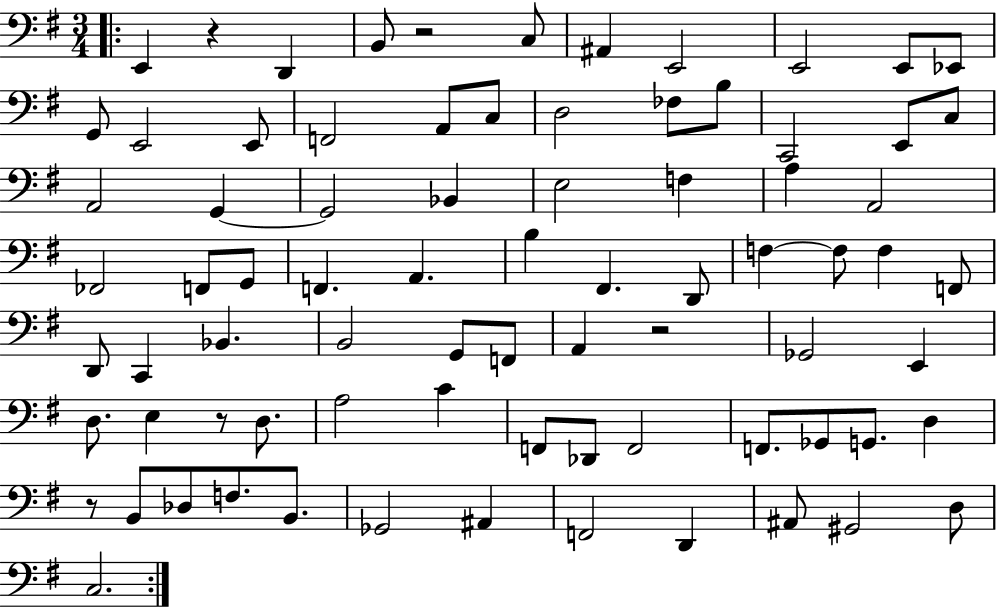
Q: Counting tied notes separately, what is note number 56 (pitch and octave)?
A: F2